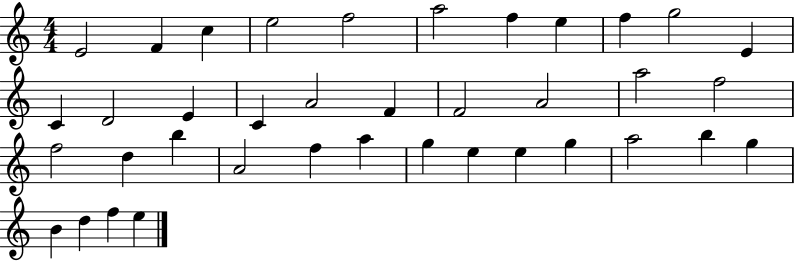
E4/h F4/q C5/q E5/h F5/h A5/h F5/q E5/q F5/q G5/h E4/q C4/q D4/h E4/q C4/q A4/h F4/q F4/h A4/h A5/h F5/h F5/h D5/q B5/q A4/h F5/q A5/q G5/q E5/q E5/q G5/q A5/h B5/q G5/q B4/q D5/q F5/q E5/q